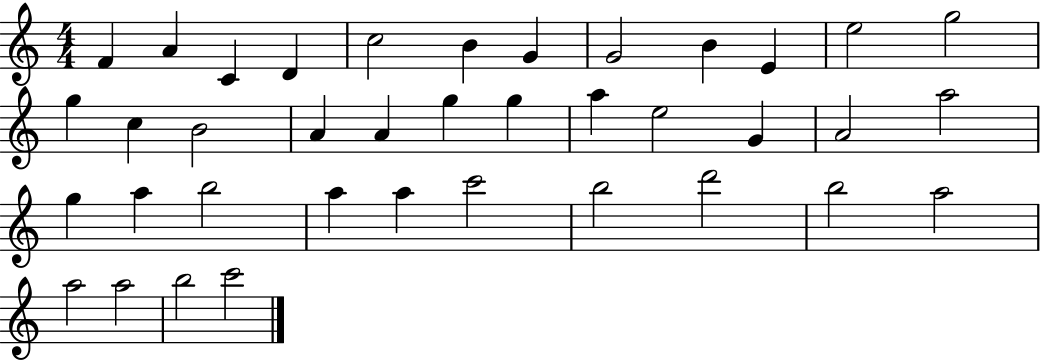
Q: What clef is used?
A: treble